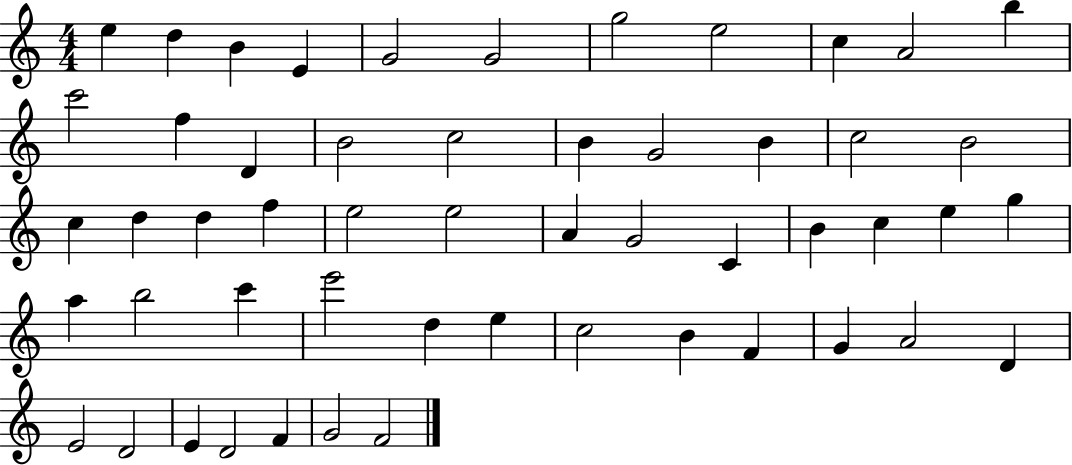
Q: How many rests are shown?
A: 0